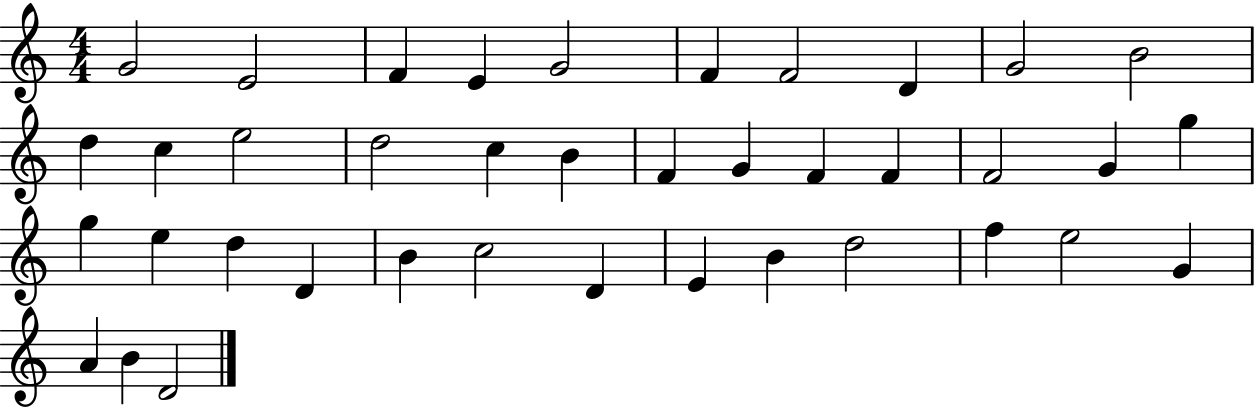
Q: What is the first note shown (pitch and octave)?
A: G4